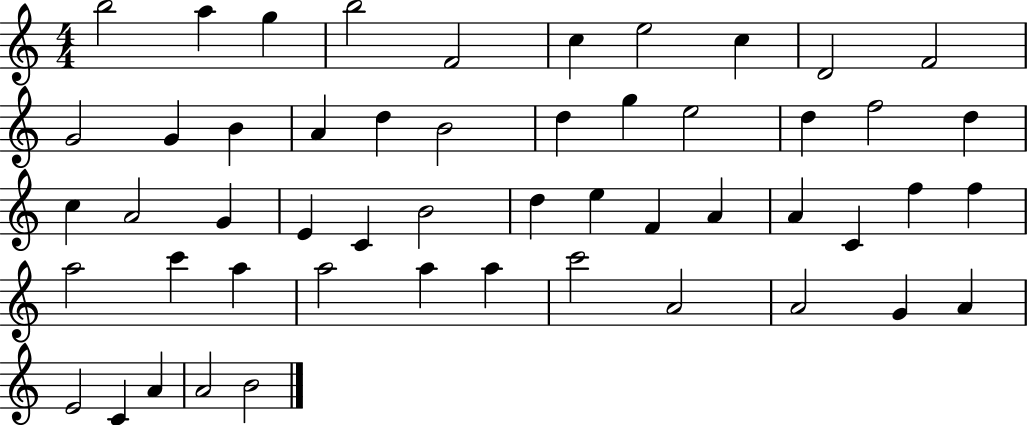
{
  \clef treble
  \numericTimeSignature
  \time 4/4
  \key c \major
  b''2 a''4 g''4 | b''2 f'2 | c''4 e''2 c''4 | d'2 f'2 | \break g'2 g'4 b'4 | a'4 d''4 b'2 | d''4 g''4 e''2 | d''4 f''2 d''4 | \break c''4 a'2 g'4 | e'4 c'4 b'2 | d''4 e''4 f'4 a'4 | a'4 c'4 f''4 f''4 | \break a''2 c'''4 a''4 | a''2 a''4 a''4 | c'''2 a'2 | a'2 g'4 a'4 | \break e'2 c'4 a'4 | a'2 b'2 | \bar "|."
}